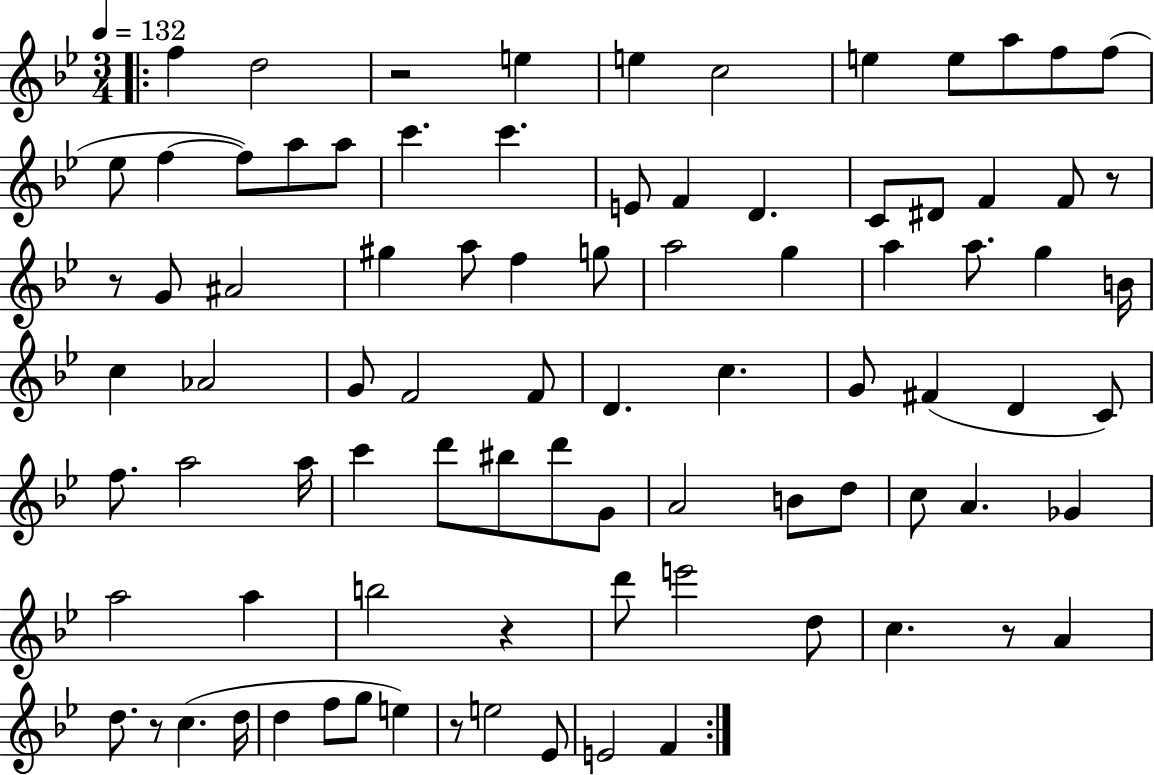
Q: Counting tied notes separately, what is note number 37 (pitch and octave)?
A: C5